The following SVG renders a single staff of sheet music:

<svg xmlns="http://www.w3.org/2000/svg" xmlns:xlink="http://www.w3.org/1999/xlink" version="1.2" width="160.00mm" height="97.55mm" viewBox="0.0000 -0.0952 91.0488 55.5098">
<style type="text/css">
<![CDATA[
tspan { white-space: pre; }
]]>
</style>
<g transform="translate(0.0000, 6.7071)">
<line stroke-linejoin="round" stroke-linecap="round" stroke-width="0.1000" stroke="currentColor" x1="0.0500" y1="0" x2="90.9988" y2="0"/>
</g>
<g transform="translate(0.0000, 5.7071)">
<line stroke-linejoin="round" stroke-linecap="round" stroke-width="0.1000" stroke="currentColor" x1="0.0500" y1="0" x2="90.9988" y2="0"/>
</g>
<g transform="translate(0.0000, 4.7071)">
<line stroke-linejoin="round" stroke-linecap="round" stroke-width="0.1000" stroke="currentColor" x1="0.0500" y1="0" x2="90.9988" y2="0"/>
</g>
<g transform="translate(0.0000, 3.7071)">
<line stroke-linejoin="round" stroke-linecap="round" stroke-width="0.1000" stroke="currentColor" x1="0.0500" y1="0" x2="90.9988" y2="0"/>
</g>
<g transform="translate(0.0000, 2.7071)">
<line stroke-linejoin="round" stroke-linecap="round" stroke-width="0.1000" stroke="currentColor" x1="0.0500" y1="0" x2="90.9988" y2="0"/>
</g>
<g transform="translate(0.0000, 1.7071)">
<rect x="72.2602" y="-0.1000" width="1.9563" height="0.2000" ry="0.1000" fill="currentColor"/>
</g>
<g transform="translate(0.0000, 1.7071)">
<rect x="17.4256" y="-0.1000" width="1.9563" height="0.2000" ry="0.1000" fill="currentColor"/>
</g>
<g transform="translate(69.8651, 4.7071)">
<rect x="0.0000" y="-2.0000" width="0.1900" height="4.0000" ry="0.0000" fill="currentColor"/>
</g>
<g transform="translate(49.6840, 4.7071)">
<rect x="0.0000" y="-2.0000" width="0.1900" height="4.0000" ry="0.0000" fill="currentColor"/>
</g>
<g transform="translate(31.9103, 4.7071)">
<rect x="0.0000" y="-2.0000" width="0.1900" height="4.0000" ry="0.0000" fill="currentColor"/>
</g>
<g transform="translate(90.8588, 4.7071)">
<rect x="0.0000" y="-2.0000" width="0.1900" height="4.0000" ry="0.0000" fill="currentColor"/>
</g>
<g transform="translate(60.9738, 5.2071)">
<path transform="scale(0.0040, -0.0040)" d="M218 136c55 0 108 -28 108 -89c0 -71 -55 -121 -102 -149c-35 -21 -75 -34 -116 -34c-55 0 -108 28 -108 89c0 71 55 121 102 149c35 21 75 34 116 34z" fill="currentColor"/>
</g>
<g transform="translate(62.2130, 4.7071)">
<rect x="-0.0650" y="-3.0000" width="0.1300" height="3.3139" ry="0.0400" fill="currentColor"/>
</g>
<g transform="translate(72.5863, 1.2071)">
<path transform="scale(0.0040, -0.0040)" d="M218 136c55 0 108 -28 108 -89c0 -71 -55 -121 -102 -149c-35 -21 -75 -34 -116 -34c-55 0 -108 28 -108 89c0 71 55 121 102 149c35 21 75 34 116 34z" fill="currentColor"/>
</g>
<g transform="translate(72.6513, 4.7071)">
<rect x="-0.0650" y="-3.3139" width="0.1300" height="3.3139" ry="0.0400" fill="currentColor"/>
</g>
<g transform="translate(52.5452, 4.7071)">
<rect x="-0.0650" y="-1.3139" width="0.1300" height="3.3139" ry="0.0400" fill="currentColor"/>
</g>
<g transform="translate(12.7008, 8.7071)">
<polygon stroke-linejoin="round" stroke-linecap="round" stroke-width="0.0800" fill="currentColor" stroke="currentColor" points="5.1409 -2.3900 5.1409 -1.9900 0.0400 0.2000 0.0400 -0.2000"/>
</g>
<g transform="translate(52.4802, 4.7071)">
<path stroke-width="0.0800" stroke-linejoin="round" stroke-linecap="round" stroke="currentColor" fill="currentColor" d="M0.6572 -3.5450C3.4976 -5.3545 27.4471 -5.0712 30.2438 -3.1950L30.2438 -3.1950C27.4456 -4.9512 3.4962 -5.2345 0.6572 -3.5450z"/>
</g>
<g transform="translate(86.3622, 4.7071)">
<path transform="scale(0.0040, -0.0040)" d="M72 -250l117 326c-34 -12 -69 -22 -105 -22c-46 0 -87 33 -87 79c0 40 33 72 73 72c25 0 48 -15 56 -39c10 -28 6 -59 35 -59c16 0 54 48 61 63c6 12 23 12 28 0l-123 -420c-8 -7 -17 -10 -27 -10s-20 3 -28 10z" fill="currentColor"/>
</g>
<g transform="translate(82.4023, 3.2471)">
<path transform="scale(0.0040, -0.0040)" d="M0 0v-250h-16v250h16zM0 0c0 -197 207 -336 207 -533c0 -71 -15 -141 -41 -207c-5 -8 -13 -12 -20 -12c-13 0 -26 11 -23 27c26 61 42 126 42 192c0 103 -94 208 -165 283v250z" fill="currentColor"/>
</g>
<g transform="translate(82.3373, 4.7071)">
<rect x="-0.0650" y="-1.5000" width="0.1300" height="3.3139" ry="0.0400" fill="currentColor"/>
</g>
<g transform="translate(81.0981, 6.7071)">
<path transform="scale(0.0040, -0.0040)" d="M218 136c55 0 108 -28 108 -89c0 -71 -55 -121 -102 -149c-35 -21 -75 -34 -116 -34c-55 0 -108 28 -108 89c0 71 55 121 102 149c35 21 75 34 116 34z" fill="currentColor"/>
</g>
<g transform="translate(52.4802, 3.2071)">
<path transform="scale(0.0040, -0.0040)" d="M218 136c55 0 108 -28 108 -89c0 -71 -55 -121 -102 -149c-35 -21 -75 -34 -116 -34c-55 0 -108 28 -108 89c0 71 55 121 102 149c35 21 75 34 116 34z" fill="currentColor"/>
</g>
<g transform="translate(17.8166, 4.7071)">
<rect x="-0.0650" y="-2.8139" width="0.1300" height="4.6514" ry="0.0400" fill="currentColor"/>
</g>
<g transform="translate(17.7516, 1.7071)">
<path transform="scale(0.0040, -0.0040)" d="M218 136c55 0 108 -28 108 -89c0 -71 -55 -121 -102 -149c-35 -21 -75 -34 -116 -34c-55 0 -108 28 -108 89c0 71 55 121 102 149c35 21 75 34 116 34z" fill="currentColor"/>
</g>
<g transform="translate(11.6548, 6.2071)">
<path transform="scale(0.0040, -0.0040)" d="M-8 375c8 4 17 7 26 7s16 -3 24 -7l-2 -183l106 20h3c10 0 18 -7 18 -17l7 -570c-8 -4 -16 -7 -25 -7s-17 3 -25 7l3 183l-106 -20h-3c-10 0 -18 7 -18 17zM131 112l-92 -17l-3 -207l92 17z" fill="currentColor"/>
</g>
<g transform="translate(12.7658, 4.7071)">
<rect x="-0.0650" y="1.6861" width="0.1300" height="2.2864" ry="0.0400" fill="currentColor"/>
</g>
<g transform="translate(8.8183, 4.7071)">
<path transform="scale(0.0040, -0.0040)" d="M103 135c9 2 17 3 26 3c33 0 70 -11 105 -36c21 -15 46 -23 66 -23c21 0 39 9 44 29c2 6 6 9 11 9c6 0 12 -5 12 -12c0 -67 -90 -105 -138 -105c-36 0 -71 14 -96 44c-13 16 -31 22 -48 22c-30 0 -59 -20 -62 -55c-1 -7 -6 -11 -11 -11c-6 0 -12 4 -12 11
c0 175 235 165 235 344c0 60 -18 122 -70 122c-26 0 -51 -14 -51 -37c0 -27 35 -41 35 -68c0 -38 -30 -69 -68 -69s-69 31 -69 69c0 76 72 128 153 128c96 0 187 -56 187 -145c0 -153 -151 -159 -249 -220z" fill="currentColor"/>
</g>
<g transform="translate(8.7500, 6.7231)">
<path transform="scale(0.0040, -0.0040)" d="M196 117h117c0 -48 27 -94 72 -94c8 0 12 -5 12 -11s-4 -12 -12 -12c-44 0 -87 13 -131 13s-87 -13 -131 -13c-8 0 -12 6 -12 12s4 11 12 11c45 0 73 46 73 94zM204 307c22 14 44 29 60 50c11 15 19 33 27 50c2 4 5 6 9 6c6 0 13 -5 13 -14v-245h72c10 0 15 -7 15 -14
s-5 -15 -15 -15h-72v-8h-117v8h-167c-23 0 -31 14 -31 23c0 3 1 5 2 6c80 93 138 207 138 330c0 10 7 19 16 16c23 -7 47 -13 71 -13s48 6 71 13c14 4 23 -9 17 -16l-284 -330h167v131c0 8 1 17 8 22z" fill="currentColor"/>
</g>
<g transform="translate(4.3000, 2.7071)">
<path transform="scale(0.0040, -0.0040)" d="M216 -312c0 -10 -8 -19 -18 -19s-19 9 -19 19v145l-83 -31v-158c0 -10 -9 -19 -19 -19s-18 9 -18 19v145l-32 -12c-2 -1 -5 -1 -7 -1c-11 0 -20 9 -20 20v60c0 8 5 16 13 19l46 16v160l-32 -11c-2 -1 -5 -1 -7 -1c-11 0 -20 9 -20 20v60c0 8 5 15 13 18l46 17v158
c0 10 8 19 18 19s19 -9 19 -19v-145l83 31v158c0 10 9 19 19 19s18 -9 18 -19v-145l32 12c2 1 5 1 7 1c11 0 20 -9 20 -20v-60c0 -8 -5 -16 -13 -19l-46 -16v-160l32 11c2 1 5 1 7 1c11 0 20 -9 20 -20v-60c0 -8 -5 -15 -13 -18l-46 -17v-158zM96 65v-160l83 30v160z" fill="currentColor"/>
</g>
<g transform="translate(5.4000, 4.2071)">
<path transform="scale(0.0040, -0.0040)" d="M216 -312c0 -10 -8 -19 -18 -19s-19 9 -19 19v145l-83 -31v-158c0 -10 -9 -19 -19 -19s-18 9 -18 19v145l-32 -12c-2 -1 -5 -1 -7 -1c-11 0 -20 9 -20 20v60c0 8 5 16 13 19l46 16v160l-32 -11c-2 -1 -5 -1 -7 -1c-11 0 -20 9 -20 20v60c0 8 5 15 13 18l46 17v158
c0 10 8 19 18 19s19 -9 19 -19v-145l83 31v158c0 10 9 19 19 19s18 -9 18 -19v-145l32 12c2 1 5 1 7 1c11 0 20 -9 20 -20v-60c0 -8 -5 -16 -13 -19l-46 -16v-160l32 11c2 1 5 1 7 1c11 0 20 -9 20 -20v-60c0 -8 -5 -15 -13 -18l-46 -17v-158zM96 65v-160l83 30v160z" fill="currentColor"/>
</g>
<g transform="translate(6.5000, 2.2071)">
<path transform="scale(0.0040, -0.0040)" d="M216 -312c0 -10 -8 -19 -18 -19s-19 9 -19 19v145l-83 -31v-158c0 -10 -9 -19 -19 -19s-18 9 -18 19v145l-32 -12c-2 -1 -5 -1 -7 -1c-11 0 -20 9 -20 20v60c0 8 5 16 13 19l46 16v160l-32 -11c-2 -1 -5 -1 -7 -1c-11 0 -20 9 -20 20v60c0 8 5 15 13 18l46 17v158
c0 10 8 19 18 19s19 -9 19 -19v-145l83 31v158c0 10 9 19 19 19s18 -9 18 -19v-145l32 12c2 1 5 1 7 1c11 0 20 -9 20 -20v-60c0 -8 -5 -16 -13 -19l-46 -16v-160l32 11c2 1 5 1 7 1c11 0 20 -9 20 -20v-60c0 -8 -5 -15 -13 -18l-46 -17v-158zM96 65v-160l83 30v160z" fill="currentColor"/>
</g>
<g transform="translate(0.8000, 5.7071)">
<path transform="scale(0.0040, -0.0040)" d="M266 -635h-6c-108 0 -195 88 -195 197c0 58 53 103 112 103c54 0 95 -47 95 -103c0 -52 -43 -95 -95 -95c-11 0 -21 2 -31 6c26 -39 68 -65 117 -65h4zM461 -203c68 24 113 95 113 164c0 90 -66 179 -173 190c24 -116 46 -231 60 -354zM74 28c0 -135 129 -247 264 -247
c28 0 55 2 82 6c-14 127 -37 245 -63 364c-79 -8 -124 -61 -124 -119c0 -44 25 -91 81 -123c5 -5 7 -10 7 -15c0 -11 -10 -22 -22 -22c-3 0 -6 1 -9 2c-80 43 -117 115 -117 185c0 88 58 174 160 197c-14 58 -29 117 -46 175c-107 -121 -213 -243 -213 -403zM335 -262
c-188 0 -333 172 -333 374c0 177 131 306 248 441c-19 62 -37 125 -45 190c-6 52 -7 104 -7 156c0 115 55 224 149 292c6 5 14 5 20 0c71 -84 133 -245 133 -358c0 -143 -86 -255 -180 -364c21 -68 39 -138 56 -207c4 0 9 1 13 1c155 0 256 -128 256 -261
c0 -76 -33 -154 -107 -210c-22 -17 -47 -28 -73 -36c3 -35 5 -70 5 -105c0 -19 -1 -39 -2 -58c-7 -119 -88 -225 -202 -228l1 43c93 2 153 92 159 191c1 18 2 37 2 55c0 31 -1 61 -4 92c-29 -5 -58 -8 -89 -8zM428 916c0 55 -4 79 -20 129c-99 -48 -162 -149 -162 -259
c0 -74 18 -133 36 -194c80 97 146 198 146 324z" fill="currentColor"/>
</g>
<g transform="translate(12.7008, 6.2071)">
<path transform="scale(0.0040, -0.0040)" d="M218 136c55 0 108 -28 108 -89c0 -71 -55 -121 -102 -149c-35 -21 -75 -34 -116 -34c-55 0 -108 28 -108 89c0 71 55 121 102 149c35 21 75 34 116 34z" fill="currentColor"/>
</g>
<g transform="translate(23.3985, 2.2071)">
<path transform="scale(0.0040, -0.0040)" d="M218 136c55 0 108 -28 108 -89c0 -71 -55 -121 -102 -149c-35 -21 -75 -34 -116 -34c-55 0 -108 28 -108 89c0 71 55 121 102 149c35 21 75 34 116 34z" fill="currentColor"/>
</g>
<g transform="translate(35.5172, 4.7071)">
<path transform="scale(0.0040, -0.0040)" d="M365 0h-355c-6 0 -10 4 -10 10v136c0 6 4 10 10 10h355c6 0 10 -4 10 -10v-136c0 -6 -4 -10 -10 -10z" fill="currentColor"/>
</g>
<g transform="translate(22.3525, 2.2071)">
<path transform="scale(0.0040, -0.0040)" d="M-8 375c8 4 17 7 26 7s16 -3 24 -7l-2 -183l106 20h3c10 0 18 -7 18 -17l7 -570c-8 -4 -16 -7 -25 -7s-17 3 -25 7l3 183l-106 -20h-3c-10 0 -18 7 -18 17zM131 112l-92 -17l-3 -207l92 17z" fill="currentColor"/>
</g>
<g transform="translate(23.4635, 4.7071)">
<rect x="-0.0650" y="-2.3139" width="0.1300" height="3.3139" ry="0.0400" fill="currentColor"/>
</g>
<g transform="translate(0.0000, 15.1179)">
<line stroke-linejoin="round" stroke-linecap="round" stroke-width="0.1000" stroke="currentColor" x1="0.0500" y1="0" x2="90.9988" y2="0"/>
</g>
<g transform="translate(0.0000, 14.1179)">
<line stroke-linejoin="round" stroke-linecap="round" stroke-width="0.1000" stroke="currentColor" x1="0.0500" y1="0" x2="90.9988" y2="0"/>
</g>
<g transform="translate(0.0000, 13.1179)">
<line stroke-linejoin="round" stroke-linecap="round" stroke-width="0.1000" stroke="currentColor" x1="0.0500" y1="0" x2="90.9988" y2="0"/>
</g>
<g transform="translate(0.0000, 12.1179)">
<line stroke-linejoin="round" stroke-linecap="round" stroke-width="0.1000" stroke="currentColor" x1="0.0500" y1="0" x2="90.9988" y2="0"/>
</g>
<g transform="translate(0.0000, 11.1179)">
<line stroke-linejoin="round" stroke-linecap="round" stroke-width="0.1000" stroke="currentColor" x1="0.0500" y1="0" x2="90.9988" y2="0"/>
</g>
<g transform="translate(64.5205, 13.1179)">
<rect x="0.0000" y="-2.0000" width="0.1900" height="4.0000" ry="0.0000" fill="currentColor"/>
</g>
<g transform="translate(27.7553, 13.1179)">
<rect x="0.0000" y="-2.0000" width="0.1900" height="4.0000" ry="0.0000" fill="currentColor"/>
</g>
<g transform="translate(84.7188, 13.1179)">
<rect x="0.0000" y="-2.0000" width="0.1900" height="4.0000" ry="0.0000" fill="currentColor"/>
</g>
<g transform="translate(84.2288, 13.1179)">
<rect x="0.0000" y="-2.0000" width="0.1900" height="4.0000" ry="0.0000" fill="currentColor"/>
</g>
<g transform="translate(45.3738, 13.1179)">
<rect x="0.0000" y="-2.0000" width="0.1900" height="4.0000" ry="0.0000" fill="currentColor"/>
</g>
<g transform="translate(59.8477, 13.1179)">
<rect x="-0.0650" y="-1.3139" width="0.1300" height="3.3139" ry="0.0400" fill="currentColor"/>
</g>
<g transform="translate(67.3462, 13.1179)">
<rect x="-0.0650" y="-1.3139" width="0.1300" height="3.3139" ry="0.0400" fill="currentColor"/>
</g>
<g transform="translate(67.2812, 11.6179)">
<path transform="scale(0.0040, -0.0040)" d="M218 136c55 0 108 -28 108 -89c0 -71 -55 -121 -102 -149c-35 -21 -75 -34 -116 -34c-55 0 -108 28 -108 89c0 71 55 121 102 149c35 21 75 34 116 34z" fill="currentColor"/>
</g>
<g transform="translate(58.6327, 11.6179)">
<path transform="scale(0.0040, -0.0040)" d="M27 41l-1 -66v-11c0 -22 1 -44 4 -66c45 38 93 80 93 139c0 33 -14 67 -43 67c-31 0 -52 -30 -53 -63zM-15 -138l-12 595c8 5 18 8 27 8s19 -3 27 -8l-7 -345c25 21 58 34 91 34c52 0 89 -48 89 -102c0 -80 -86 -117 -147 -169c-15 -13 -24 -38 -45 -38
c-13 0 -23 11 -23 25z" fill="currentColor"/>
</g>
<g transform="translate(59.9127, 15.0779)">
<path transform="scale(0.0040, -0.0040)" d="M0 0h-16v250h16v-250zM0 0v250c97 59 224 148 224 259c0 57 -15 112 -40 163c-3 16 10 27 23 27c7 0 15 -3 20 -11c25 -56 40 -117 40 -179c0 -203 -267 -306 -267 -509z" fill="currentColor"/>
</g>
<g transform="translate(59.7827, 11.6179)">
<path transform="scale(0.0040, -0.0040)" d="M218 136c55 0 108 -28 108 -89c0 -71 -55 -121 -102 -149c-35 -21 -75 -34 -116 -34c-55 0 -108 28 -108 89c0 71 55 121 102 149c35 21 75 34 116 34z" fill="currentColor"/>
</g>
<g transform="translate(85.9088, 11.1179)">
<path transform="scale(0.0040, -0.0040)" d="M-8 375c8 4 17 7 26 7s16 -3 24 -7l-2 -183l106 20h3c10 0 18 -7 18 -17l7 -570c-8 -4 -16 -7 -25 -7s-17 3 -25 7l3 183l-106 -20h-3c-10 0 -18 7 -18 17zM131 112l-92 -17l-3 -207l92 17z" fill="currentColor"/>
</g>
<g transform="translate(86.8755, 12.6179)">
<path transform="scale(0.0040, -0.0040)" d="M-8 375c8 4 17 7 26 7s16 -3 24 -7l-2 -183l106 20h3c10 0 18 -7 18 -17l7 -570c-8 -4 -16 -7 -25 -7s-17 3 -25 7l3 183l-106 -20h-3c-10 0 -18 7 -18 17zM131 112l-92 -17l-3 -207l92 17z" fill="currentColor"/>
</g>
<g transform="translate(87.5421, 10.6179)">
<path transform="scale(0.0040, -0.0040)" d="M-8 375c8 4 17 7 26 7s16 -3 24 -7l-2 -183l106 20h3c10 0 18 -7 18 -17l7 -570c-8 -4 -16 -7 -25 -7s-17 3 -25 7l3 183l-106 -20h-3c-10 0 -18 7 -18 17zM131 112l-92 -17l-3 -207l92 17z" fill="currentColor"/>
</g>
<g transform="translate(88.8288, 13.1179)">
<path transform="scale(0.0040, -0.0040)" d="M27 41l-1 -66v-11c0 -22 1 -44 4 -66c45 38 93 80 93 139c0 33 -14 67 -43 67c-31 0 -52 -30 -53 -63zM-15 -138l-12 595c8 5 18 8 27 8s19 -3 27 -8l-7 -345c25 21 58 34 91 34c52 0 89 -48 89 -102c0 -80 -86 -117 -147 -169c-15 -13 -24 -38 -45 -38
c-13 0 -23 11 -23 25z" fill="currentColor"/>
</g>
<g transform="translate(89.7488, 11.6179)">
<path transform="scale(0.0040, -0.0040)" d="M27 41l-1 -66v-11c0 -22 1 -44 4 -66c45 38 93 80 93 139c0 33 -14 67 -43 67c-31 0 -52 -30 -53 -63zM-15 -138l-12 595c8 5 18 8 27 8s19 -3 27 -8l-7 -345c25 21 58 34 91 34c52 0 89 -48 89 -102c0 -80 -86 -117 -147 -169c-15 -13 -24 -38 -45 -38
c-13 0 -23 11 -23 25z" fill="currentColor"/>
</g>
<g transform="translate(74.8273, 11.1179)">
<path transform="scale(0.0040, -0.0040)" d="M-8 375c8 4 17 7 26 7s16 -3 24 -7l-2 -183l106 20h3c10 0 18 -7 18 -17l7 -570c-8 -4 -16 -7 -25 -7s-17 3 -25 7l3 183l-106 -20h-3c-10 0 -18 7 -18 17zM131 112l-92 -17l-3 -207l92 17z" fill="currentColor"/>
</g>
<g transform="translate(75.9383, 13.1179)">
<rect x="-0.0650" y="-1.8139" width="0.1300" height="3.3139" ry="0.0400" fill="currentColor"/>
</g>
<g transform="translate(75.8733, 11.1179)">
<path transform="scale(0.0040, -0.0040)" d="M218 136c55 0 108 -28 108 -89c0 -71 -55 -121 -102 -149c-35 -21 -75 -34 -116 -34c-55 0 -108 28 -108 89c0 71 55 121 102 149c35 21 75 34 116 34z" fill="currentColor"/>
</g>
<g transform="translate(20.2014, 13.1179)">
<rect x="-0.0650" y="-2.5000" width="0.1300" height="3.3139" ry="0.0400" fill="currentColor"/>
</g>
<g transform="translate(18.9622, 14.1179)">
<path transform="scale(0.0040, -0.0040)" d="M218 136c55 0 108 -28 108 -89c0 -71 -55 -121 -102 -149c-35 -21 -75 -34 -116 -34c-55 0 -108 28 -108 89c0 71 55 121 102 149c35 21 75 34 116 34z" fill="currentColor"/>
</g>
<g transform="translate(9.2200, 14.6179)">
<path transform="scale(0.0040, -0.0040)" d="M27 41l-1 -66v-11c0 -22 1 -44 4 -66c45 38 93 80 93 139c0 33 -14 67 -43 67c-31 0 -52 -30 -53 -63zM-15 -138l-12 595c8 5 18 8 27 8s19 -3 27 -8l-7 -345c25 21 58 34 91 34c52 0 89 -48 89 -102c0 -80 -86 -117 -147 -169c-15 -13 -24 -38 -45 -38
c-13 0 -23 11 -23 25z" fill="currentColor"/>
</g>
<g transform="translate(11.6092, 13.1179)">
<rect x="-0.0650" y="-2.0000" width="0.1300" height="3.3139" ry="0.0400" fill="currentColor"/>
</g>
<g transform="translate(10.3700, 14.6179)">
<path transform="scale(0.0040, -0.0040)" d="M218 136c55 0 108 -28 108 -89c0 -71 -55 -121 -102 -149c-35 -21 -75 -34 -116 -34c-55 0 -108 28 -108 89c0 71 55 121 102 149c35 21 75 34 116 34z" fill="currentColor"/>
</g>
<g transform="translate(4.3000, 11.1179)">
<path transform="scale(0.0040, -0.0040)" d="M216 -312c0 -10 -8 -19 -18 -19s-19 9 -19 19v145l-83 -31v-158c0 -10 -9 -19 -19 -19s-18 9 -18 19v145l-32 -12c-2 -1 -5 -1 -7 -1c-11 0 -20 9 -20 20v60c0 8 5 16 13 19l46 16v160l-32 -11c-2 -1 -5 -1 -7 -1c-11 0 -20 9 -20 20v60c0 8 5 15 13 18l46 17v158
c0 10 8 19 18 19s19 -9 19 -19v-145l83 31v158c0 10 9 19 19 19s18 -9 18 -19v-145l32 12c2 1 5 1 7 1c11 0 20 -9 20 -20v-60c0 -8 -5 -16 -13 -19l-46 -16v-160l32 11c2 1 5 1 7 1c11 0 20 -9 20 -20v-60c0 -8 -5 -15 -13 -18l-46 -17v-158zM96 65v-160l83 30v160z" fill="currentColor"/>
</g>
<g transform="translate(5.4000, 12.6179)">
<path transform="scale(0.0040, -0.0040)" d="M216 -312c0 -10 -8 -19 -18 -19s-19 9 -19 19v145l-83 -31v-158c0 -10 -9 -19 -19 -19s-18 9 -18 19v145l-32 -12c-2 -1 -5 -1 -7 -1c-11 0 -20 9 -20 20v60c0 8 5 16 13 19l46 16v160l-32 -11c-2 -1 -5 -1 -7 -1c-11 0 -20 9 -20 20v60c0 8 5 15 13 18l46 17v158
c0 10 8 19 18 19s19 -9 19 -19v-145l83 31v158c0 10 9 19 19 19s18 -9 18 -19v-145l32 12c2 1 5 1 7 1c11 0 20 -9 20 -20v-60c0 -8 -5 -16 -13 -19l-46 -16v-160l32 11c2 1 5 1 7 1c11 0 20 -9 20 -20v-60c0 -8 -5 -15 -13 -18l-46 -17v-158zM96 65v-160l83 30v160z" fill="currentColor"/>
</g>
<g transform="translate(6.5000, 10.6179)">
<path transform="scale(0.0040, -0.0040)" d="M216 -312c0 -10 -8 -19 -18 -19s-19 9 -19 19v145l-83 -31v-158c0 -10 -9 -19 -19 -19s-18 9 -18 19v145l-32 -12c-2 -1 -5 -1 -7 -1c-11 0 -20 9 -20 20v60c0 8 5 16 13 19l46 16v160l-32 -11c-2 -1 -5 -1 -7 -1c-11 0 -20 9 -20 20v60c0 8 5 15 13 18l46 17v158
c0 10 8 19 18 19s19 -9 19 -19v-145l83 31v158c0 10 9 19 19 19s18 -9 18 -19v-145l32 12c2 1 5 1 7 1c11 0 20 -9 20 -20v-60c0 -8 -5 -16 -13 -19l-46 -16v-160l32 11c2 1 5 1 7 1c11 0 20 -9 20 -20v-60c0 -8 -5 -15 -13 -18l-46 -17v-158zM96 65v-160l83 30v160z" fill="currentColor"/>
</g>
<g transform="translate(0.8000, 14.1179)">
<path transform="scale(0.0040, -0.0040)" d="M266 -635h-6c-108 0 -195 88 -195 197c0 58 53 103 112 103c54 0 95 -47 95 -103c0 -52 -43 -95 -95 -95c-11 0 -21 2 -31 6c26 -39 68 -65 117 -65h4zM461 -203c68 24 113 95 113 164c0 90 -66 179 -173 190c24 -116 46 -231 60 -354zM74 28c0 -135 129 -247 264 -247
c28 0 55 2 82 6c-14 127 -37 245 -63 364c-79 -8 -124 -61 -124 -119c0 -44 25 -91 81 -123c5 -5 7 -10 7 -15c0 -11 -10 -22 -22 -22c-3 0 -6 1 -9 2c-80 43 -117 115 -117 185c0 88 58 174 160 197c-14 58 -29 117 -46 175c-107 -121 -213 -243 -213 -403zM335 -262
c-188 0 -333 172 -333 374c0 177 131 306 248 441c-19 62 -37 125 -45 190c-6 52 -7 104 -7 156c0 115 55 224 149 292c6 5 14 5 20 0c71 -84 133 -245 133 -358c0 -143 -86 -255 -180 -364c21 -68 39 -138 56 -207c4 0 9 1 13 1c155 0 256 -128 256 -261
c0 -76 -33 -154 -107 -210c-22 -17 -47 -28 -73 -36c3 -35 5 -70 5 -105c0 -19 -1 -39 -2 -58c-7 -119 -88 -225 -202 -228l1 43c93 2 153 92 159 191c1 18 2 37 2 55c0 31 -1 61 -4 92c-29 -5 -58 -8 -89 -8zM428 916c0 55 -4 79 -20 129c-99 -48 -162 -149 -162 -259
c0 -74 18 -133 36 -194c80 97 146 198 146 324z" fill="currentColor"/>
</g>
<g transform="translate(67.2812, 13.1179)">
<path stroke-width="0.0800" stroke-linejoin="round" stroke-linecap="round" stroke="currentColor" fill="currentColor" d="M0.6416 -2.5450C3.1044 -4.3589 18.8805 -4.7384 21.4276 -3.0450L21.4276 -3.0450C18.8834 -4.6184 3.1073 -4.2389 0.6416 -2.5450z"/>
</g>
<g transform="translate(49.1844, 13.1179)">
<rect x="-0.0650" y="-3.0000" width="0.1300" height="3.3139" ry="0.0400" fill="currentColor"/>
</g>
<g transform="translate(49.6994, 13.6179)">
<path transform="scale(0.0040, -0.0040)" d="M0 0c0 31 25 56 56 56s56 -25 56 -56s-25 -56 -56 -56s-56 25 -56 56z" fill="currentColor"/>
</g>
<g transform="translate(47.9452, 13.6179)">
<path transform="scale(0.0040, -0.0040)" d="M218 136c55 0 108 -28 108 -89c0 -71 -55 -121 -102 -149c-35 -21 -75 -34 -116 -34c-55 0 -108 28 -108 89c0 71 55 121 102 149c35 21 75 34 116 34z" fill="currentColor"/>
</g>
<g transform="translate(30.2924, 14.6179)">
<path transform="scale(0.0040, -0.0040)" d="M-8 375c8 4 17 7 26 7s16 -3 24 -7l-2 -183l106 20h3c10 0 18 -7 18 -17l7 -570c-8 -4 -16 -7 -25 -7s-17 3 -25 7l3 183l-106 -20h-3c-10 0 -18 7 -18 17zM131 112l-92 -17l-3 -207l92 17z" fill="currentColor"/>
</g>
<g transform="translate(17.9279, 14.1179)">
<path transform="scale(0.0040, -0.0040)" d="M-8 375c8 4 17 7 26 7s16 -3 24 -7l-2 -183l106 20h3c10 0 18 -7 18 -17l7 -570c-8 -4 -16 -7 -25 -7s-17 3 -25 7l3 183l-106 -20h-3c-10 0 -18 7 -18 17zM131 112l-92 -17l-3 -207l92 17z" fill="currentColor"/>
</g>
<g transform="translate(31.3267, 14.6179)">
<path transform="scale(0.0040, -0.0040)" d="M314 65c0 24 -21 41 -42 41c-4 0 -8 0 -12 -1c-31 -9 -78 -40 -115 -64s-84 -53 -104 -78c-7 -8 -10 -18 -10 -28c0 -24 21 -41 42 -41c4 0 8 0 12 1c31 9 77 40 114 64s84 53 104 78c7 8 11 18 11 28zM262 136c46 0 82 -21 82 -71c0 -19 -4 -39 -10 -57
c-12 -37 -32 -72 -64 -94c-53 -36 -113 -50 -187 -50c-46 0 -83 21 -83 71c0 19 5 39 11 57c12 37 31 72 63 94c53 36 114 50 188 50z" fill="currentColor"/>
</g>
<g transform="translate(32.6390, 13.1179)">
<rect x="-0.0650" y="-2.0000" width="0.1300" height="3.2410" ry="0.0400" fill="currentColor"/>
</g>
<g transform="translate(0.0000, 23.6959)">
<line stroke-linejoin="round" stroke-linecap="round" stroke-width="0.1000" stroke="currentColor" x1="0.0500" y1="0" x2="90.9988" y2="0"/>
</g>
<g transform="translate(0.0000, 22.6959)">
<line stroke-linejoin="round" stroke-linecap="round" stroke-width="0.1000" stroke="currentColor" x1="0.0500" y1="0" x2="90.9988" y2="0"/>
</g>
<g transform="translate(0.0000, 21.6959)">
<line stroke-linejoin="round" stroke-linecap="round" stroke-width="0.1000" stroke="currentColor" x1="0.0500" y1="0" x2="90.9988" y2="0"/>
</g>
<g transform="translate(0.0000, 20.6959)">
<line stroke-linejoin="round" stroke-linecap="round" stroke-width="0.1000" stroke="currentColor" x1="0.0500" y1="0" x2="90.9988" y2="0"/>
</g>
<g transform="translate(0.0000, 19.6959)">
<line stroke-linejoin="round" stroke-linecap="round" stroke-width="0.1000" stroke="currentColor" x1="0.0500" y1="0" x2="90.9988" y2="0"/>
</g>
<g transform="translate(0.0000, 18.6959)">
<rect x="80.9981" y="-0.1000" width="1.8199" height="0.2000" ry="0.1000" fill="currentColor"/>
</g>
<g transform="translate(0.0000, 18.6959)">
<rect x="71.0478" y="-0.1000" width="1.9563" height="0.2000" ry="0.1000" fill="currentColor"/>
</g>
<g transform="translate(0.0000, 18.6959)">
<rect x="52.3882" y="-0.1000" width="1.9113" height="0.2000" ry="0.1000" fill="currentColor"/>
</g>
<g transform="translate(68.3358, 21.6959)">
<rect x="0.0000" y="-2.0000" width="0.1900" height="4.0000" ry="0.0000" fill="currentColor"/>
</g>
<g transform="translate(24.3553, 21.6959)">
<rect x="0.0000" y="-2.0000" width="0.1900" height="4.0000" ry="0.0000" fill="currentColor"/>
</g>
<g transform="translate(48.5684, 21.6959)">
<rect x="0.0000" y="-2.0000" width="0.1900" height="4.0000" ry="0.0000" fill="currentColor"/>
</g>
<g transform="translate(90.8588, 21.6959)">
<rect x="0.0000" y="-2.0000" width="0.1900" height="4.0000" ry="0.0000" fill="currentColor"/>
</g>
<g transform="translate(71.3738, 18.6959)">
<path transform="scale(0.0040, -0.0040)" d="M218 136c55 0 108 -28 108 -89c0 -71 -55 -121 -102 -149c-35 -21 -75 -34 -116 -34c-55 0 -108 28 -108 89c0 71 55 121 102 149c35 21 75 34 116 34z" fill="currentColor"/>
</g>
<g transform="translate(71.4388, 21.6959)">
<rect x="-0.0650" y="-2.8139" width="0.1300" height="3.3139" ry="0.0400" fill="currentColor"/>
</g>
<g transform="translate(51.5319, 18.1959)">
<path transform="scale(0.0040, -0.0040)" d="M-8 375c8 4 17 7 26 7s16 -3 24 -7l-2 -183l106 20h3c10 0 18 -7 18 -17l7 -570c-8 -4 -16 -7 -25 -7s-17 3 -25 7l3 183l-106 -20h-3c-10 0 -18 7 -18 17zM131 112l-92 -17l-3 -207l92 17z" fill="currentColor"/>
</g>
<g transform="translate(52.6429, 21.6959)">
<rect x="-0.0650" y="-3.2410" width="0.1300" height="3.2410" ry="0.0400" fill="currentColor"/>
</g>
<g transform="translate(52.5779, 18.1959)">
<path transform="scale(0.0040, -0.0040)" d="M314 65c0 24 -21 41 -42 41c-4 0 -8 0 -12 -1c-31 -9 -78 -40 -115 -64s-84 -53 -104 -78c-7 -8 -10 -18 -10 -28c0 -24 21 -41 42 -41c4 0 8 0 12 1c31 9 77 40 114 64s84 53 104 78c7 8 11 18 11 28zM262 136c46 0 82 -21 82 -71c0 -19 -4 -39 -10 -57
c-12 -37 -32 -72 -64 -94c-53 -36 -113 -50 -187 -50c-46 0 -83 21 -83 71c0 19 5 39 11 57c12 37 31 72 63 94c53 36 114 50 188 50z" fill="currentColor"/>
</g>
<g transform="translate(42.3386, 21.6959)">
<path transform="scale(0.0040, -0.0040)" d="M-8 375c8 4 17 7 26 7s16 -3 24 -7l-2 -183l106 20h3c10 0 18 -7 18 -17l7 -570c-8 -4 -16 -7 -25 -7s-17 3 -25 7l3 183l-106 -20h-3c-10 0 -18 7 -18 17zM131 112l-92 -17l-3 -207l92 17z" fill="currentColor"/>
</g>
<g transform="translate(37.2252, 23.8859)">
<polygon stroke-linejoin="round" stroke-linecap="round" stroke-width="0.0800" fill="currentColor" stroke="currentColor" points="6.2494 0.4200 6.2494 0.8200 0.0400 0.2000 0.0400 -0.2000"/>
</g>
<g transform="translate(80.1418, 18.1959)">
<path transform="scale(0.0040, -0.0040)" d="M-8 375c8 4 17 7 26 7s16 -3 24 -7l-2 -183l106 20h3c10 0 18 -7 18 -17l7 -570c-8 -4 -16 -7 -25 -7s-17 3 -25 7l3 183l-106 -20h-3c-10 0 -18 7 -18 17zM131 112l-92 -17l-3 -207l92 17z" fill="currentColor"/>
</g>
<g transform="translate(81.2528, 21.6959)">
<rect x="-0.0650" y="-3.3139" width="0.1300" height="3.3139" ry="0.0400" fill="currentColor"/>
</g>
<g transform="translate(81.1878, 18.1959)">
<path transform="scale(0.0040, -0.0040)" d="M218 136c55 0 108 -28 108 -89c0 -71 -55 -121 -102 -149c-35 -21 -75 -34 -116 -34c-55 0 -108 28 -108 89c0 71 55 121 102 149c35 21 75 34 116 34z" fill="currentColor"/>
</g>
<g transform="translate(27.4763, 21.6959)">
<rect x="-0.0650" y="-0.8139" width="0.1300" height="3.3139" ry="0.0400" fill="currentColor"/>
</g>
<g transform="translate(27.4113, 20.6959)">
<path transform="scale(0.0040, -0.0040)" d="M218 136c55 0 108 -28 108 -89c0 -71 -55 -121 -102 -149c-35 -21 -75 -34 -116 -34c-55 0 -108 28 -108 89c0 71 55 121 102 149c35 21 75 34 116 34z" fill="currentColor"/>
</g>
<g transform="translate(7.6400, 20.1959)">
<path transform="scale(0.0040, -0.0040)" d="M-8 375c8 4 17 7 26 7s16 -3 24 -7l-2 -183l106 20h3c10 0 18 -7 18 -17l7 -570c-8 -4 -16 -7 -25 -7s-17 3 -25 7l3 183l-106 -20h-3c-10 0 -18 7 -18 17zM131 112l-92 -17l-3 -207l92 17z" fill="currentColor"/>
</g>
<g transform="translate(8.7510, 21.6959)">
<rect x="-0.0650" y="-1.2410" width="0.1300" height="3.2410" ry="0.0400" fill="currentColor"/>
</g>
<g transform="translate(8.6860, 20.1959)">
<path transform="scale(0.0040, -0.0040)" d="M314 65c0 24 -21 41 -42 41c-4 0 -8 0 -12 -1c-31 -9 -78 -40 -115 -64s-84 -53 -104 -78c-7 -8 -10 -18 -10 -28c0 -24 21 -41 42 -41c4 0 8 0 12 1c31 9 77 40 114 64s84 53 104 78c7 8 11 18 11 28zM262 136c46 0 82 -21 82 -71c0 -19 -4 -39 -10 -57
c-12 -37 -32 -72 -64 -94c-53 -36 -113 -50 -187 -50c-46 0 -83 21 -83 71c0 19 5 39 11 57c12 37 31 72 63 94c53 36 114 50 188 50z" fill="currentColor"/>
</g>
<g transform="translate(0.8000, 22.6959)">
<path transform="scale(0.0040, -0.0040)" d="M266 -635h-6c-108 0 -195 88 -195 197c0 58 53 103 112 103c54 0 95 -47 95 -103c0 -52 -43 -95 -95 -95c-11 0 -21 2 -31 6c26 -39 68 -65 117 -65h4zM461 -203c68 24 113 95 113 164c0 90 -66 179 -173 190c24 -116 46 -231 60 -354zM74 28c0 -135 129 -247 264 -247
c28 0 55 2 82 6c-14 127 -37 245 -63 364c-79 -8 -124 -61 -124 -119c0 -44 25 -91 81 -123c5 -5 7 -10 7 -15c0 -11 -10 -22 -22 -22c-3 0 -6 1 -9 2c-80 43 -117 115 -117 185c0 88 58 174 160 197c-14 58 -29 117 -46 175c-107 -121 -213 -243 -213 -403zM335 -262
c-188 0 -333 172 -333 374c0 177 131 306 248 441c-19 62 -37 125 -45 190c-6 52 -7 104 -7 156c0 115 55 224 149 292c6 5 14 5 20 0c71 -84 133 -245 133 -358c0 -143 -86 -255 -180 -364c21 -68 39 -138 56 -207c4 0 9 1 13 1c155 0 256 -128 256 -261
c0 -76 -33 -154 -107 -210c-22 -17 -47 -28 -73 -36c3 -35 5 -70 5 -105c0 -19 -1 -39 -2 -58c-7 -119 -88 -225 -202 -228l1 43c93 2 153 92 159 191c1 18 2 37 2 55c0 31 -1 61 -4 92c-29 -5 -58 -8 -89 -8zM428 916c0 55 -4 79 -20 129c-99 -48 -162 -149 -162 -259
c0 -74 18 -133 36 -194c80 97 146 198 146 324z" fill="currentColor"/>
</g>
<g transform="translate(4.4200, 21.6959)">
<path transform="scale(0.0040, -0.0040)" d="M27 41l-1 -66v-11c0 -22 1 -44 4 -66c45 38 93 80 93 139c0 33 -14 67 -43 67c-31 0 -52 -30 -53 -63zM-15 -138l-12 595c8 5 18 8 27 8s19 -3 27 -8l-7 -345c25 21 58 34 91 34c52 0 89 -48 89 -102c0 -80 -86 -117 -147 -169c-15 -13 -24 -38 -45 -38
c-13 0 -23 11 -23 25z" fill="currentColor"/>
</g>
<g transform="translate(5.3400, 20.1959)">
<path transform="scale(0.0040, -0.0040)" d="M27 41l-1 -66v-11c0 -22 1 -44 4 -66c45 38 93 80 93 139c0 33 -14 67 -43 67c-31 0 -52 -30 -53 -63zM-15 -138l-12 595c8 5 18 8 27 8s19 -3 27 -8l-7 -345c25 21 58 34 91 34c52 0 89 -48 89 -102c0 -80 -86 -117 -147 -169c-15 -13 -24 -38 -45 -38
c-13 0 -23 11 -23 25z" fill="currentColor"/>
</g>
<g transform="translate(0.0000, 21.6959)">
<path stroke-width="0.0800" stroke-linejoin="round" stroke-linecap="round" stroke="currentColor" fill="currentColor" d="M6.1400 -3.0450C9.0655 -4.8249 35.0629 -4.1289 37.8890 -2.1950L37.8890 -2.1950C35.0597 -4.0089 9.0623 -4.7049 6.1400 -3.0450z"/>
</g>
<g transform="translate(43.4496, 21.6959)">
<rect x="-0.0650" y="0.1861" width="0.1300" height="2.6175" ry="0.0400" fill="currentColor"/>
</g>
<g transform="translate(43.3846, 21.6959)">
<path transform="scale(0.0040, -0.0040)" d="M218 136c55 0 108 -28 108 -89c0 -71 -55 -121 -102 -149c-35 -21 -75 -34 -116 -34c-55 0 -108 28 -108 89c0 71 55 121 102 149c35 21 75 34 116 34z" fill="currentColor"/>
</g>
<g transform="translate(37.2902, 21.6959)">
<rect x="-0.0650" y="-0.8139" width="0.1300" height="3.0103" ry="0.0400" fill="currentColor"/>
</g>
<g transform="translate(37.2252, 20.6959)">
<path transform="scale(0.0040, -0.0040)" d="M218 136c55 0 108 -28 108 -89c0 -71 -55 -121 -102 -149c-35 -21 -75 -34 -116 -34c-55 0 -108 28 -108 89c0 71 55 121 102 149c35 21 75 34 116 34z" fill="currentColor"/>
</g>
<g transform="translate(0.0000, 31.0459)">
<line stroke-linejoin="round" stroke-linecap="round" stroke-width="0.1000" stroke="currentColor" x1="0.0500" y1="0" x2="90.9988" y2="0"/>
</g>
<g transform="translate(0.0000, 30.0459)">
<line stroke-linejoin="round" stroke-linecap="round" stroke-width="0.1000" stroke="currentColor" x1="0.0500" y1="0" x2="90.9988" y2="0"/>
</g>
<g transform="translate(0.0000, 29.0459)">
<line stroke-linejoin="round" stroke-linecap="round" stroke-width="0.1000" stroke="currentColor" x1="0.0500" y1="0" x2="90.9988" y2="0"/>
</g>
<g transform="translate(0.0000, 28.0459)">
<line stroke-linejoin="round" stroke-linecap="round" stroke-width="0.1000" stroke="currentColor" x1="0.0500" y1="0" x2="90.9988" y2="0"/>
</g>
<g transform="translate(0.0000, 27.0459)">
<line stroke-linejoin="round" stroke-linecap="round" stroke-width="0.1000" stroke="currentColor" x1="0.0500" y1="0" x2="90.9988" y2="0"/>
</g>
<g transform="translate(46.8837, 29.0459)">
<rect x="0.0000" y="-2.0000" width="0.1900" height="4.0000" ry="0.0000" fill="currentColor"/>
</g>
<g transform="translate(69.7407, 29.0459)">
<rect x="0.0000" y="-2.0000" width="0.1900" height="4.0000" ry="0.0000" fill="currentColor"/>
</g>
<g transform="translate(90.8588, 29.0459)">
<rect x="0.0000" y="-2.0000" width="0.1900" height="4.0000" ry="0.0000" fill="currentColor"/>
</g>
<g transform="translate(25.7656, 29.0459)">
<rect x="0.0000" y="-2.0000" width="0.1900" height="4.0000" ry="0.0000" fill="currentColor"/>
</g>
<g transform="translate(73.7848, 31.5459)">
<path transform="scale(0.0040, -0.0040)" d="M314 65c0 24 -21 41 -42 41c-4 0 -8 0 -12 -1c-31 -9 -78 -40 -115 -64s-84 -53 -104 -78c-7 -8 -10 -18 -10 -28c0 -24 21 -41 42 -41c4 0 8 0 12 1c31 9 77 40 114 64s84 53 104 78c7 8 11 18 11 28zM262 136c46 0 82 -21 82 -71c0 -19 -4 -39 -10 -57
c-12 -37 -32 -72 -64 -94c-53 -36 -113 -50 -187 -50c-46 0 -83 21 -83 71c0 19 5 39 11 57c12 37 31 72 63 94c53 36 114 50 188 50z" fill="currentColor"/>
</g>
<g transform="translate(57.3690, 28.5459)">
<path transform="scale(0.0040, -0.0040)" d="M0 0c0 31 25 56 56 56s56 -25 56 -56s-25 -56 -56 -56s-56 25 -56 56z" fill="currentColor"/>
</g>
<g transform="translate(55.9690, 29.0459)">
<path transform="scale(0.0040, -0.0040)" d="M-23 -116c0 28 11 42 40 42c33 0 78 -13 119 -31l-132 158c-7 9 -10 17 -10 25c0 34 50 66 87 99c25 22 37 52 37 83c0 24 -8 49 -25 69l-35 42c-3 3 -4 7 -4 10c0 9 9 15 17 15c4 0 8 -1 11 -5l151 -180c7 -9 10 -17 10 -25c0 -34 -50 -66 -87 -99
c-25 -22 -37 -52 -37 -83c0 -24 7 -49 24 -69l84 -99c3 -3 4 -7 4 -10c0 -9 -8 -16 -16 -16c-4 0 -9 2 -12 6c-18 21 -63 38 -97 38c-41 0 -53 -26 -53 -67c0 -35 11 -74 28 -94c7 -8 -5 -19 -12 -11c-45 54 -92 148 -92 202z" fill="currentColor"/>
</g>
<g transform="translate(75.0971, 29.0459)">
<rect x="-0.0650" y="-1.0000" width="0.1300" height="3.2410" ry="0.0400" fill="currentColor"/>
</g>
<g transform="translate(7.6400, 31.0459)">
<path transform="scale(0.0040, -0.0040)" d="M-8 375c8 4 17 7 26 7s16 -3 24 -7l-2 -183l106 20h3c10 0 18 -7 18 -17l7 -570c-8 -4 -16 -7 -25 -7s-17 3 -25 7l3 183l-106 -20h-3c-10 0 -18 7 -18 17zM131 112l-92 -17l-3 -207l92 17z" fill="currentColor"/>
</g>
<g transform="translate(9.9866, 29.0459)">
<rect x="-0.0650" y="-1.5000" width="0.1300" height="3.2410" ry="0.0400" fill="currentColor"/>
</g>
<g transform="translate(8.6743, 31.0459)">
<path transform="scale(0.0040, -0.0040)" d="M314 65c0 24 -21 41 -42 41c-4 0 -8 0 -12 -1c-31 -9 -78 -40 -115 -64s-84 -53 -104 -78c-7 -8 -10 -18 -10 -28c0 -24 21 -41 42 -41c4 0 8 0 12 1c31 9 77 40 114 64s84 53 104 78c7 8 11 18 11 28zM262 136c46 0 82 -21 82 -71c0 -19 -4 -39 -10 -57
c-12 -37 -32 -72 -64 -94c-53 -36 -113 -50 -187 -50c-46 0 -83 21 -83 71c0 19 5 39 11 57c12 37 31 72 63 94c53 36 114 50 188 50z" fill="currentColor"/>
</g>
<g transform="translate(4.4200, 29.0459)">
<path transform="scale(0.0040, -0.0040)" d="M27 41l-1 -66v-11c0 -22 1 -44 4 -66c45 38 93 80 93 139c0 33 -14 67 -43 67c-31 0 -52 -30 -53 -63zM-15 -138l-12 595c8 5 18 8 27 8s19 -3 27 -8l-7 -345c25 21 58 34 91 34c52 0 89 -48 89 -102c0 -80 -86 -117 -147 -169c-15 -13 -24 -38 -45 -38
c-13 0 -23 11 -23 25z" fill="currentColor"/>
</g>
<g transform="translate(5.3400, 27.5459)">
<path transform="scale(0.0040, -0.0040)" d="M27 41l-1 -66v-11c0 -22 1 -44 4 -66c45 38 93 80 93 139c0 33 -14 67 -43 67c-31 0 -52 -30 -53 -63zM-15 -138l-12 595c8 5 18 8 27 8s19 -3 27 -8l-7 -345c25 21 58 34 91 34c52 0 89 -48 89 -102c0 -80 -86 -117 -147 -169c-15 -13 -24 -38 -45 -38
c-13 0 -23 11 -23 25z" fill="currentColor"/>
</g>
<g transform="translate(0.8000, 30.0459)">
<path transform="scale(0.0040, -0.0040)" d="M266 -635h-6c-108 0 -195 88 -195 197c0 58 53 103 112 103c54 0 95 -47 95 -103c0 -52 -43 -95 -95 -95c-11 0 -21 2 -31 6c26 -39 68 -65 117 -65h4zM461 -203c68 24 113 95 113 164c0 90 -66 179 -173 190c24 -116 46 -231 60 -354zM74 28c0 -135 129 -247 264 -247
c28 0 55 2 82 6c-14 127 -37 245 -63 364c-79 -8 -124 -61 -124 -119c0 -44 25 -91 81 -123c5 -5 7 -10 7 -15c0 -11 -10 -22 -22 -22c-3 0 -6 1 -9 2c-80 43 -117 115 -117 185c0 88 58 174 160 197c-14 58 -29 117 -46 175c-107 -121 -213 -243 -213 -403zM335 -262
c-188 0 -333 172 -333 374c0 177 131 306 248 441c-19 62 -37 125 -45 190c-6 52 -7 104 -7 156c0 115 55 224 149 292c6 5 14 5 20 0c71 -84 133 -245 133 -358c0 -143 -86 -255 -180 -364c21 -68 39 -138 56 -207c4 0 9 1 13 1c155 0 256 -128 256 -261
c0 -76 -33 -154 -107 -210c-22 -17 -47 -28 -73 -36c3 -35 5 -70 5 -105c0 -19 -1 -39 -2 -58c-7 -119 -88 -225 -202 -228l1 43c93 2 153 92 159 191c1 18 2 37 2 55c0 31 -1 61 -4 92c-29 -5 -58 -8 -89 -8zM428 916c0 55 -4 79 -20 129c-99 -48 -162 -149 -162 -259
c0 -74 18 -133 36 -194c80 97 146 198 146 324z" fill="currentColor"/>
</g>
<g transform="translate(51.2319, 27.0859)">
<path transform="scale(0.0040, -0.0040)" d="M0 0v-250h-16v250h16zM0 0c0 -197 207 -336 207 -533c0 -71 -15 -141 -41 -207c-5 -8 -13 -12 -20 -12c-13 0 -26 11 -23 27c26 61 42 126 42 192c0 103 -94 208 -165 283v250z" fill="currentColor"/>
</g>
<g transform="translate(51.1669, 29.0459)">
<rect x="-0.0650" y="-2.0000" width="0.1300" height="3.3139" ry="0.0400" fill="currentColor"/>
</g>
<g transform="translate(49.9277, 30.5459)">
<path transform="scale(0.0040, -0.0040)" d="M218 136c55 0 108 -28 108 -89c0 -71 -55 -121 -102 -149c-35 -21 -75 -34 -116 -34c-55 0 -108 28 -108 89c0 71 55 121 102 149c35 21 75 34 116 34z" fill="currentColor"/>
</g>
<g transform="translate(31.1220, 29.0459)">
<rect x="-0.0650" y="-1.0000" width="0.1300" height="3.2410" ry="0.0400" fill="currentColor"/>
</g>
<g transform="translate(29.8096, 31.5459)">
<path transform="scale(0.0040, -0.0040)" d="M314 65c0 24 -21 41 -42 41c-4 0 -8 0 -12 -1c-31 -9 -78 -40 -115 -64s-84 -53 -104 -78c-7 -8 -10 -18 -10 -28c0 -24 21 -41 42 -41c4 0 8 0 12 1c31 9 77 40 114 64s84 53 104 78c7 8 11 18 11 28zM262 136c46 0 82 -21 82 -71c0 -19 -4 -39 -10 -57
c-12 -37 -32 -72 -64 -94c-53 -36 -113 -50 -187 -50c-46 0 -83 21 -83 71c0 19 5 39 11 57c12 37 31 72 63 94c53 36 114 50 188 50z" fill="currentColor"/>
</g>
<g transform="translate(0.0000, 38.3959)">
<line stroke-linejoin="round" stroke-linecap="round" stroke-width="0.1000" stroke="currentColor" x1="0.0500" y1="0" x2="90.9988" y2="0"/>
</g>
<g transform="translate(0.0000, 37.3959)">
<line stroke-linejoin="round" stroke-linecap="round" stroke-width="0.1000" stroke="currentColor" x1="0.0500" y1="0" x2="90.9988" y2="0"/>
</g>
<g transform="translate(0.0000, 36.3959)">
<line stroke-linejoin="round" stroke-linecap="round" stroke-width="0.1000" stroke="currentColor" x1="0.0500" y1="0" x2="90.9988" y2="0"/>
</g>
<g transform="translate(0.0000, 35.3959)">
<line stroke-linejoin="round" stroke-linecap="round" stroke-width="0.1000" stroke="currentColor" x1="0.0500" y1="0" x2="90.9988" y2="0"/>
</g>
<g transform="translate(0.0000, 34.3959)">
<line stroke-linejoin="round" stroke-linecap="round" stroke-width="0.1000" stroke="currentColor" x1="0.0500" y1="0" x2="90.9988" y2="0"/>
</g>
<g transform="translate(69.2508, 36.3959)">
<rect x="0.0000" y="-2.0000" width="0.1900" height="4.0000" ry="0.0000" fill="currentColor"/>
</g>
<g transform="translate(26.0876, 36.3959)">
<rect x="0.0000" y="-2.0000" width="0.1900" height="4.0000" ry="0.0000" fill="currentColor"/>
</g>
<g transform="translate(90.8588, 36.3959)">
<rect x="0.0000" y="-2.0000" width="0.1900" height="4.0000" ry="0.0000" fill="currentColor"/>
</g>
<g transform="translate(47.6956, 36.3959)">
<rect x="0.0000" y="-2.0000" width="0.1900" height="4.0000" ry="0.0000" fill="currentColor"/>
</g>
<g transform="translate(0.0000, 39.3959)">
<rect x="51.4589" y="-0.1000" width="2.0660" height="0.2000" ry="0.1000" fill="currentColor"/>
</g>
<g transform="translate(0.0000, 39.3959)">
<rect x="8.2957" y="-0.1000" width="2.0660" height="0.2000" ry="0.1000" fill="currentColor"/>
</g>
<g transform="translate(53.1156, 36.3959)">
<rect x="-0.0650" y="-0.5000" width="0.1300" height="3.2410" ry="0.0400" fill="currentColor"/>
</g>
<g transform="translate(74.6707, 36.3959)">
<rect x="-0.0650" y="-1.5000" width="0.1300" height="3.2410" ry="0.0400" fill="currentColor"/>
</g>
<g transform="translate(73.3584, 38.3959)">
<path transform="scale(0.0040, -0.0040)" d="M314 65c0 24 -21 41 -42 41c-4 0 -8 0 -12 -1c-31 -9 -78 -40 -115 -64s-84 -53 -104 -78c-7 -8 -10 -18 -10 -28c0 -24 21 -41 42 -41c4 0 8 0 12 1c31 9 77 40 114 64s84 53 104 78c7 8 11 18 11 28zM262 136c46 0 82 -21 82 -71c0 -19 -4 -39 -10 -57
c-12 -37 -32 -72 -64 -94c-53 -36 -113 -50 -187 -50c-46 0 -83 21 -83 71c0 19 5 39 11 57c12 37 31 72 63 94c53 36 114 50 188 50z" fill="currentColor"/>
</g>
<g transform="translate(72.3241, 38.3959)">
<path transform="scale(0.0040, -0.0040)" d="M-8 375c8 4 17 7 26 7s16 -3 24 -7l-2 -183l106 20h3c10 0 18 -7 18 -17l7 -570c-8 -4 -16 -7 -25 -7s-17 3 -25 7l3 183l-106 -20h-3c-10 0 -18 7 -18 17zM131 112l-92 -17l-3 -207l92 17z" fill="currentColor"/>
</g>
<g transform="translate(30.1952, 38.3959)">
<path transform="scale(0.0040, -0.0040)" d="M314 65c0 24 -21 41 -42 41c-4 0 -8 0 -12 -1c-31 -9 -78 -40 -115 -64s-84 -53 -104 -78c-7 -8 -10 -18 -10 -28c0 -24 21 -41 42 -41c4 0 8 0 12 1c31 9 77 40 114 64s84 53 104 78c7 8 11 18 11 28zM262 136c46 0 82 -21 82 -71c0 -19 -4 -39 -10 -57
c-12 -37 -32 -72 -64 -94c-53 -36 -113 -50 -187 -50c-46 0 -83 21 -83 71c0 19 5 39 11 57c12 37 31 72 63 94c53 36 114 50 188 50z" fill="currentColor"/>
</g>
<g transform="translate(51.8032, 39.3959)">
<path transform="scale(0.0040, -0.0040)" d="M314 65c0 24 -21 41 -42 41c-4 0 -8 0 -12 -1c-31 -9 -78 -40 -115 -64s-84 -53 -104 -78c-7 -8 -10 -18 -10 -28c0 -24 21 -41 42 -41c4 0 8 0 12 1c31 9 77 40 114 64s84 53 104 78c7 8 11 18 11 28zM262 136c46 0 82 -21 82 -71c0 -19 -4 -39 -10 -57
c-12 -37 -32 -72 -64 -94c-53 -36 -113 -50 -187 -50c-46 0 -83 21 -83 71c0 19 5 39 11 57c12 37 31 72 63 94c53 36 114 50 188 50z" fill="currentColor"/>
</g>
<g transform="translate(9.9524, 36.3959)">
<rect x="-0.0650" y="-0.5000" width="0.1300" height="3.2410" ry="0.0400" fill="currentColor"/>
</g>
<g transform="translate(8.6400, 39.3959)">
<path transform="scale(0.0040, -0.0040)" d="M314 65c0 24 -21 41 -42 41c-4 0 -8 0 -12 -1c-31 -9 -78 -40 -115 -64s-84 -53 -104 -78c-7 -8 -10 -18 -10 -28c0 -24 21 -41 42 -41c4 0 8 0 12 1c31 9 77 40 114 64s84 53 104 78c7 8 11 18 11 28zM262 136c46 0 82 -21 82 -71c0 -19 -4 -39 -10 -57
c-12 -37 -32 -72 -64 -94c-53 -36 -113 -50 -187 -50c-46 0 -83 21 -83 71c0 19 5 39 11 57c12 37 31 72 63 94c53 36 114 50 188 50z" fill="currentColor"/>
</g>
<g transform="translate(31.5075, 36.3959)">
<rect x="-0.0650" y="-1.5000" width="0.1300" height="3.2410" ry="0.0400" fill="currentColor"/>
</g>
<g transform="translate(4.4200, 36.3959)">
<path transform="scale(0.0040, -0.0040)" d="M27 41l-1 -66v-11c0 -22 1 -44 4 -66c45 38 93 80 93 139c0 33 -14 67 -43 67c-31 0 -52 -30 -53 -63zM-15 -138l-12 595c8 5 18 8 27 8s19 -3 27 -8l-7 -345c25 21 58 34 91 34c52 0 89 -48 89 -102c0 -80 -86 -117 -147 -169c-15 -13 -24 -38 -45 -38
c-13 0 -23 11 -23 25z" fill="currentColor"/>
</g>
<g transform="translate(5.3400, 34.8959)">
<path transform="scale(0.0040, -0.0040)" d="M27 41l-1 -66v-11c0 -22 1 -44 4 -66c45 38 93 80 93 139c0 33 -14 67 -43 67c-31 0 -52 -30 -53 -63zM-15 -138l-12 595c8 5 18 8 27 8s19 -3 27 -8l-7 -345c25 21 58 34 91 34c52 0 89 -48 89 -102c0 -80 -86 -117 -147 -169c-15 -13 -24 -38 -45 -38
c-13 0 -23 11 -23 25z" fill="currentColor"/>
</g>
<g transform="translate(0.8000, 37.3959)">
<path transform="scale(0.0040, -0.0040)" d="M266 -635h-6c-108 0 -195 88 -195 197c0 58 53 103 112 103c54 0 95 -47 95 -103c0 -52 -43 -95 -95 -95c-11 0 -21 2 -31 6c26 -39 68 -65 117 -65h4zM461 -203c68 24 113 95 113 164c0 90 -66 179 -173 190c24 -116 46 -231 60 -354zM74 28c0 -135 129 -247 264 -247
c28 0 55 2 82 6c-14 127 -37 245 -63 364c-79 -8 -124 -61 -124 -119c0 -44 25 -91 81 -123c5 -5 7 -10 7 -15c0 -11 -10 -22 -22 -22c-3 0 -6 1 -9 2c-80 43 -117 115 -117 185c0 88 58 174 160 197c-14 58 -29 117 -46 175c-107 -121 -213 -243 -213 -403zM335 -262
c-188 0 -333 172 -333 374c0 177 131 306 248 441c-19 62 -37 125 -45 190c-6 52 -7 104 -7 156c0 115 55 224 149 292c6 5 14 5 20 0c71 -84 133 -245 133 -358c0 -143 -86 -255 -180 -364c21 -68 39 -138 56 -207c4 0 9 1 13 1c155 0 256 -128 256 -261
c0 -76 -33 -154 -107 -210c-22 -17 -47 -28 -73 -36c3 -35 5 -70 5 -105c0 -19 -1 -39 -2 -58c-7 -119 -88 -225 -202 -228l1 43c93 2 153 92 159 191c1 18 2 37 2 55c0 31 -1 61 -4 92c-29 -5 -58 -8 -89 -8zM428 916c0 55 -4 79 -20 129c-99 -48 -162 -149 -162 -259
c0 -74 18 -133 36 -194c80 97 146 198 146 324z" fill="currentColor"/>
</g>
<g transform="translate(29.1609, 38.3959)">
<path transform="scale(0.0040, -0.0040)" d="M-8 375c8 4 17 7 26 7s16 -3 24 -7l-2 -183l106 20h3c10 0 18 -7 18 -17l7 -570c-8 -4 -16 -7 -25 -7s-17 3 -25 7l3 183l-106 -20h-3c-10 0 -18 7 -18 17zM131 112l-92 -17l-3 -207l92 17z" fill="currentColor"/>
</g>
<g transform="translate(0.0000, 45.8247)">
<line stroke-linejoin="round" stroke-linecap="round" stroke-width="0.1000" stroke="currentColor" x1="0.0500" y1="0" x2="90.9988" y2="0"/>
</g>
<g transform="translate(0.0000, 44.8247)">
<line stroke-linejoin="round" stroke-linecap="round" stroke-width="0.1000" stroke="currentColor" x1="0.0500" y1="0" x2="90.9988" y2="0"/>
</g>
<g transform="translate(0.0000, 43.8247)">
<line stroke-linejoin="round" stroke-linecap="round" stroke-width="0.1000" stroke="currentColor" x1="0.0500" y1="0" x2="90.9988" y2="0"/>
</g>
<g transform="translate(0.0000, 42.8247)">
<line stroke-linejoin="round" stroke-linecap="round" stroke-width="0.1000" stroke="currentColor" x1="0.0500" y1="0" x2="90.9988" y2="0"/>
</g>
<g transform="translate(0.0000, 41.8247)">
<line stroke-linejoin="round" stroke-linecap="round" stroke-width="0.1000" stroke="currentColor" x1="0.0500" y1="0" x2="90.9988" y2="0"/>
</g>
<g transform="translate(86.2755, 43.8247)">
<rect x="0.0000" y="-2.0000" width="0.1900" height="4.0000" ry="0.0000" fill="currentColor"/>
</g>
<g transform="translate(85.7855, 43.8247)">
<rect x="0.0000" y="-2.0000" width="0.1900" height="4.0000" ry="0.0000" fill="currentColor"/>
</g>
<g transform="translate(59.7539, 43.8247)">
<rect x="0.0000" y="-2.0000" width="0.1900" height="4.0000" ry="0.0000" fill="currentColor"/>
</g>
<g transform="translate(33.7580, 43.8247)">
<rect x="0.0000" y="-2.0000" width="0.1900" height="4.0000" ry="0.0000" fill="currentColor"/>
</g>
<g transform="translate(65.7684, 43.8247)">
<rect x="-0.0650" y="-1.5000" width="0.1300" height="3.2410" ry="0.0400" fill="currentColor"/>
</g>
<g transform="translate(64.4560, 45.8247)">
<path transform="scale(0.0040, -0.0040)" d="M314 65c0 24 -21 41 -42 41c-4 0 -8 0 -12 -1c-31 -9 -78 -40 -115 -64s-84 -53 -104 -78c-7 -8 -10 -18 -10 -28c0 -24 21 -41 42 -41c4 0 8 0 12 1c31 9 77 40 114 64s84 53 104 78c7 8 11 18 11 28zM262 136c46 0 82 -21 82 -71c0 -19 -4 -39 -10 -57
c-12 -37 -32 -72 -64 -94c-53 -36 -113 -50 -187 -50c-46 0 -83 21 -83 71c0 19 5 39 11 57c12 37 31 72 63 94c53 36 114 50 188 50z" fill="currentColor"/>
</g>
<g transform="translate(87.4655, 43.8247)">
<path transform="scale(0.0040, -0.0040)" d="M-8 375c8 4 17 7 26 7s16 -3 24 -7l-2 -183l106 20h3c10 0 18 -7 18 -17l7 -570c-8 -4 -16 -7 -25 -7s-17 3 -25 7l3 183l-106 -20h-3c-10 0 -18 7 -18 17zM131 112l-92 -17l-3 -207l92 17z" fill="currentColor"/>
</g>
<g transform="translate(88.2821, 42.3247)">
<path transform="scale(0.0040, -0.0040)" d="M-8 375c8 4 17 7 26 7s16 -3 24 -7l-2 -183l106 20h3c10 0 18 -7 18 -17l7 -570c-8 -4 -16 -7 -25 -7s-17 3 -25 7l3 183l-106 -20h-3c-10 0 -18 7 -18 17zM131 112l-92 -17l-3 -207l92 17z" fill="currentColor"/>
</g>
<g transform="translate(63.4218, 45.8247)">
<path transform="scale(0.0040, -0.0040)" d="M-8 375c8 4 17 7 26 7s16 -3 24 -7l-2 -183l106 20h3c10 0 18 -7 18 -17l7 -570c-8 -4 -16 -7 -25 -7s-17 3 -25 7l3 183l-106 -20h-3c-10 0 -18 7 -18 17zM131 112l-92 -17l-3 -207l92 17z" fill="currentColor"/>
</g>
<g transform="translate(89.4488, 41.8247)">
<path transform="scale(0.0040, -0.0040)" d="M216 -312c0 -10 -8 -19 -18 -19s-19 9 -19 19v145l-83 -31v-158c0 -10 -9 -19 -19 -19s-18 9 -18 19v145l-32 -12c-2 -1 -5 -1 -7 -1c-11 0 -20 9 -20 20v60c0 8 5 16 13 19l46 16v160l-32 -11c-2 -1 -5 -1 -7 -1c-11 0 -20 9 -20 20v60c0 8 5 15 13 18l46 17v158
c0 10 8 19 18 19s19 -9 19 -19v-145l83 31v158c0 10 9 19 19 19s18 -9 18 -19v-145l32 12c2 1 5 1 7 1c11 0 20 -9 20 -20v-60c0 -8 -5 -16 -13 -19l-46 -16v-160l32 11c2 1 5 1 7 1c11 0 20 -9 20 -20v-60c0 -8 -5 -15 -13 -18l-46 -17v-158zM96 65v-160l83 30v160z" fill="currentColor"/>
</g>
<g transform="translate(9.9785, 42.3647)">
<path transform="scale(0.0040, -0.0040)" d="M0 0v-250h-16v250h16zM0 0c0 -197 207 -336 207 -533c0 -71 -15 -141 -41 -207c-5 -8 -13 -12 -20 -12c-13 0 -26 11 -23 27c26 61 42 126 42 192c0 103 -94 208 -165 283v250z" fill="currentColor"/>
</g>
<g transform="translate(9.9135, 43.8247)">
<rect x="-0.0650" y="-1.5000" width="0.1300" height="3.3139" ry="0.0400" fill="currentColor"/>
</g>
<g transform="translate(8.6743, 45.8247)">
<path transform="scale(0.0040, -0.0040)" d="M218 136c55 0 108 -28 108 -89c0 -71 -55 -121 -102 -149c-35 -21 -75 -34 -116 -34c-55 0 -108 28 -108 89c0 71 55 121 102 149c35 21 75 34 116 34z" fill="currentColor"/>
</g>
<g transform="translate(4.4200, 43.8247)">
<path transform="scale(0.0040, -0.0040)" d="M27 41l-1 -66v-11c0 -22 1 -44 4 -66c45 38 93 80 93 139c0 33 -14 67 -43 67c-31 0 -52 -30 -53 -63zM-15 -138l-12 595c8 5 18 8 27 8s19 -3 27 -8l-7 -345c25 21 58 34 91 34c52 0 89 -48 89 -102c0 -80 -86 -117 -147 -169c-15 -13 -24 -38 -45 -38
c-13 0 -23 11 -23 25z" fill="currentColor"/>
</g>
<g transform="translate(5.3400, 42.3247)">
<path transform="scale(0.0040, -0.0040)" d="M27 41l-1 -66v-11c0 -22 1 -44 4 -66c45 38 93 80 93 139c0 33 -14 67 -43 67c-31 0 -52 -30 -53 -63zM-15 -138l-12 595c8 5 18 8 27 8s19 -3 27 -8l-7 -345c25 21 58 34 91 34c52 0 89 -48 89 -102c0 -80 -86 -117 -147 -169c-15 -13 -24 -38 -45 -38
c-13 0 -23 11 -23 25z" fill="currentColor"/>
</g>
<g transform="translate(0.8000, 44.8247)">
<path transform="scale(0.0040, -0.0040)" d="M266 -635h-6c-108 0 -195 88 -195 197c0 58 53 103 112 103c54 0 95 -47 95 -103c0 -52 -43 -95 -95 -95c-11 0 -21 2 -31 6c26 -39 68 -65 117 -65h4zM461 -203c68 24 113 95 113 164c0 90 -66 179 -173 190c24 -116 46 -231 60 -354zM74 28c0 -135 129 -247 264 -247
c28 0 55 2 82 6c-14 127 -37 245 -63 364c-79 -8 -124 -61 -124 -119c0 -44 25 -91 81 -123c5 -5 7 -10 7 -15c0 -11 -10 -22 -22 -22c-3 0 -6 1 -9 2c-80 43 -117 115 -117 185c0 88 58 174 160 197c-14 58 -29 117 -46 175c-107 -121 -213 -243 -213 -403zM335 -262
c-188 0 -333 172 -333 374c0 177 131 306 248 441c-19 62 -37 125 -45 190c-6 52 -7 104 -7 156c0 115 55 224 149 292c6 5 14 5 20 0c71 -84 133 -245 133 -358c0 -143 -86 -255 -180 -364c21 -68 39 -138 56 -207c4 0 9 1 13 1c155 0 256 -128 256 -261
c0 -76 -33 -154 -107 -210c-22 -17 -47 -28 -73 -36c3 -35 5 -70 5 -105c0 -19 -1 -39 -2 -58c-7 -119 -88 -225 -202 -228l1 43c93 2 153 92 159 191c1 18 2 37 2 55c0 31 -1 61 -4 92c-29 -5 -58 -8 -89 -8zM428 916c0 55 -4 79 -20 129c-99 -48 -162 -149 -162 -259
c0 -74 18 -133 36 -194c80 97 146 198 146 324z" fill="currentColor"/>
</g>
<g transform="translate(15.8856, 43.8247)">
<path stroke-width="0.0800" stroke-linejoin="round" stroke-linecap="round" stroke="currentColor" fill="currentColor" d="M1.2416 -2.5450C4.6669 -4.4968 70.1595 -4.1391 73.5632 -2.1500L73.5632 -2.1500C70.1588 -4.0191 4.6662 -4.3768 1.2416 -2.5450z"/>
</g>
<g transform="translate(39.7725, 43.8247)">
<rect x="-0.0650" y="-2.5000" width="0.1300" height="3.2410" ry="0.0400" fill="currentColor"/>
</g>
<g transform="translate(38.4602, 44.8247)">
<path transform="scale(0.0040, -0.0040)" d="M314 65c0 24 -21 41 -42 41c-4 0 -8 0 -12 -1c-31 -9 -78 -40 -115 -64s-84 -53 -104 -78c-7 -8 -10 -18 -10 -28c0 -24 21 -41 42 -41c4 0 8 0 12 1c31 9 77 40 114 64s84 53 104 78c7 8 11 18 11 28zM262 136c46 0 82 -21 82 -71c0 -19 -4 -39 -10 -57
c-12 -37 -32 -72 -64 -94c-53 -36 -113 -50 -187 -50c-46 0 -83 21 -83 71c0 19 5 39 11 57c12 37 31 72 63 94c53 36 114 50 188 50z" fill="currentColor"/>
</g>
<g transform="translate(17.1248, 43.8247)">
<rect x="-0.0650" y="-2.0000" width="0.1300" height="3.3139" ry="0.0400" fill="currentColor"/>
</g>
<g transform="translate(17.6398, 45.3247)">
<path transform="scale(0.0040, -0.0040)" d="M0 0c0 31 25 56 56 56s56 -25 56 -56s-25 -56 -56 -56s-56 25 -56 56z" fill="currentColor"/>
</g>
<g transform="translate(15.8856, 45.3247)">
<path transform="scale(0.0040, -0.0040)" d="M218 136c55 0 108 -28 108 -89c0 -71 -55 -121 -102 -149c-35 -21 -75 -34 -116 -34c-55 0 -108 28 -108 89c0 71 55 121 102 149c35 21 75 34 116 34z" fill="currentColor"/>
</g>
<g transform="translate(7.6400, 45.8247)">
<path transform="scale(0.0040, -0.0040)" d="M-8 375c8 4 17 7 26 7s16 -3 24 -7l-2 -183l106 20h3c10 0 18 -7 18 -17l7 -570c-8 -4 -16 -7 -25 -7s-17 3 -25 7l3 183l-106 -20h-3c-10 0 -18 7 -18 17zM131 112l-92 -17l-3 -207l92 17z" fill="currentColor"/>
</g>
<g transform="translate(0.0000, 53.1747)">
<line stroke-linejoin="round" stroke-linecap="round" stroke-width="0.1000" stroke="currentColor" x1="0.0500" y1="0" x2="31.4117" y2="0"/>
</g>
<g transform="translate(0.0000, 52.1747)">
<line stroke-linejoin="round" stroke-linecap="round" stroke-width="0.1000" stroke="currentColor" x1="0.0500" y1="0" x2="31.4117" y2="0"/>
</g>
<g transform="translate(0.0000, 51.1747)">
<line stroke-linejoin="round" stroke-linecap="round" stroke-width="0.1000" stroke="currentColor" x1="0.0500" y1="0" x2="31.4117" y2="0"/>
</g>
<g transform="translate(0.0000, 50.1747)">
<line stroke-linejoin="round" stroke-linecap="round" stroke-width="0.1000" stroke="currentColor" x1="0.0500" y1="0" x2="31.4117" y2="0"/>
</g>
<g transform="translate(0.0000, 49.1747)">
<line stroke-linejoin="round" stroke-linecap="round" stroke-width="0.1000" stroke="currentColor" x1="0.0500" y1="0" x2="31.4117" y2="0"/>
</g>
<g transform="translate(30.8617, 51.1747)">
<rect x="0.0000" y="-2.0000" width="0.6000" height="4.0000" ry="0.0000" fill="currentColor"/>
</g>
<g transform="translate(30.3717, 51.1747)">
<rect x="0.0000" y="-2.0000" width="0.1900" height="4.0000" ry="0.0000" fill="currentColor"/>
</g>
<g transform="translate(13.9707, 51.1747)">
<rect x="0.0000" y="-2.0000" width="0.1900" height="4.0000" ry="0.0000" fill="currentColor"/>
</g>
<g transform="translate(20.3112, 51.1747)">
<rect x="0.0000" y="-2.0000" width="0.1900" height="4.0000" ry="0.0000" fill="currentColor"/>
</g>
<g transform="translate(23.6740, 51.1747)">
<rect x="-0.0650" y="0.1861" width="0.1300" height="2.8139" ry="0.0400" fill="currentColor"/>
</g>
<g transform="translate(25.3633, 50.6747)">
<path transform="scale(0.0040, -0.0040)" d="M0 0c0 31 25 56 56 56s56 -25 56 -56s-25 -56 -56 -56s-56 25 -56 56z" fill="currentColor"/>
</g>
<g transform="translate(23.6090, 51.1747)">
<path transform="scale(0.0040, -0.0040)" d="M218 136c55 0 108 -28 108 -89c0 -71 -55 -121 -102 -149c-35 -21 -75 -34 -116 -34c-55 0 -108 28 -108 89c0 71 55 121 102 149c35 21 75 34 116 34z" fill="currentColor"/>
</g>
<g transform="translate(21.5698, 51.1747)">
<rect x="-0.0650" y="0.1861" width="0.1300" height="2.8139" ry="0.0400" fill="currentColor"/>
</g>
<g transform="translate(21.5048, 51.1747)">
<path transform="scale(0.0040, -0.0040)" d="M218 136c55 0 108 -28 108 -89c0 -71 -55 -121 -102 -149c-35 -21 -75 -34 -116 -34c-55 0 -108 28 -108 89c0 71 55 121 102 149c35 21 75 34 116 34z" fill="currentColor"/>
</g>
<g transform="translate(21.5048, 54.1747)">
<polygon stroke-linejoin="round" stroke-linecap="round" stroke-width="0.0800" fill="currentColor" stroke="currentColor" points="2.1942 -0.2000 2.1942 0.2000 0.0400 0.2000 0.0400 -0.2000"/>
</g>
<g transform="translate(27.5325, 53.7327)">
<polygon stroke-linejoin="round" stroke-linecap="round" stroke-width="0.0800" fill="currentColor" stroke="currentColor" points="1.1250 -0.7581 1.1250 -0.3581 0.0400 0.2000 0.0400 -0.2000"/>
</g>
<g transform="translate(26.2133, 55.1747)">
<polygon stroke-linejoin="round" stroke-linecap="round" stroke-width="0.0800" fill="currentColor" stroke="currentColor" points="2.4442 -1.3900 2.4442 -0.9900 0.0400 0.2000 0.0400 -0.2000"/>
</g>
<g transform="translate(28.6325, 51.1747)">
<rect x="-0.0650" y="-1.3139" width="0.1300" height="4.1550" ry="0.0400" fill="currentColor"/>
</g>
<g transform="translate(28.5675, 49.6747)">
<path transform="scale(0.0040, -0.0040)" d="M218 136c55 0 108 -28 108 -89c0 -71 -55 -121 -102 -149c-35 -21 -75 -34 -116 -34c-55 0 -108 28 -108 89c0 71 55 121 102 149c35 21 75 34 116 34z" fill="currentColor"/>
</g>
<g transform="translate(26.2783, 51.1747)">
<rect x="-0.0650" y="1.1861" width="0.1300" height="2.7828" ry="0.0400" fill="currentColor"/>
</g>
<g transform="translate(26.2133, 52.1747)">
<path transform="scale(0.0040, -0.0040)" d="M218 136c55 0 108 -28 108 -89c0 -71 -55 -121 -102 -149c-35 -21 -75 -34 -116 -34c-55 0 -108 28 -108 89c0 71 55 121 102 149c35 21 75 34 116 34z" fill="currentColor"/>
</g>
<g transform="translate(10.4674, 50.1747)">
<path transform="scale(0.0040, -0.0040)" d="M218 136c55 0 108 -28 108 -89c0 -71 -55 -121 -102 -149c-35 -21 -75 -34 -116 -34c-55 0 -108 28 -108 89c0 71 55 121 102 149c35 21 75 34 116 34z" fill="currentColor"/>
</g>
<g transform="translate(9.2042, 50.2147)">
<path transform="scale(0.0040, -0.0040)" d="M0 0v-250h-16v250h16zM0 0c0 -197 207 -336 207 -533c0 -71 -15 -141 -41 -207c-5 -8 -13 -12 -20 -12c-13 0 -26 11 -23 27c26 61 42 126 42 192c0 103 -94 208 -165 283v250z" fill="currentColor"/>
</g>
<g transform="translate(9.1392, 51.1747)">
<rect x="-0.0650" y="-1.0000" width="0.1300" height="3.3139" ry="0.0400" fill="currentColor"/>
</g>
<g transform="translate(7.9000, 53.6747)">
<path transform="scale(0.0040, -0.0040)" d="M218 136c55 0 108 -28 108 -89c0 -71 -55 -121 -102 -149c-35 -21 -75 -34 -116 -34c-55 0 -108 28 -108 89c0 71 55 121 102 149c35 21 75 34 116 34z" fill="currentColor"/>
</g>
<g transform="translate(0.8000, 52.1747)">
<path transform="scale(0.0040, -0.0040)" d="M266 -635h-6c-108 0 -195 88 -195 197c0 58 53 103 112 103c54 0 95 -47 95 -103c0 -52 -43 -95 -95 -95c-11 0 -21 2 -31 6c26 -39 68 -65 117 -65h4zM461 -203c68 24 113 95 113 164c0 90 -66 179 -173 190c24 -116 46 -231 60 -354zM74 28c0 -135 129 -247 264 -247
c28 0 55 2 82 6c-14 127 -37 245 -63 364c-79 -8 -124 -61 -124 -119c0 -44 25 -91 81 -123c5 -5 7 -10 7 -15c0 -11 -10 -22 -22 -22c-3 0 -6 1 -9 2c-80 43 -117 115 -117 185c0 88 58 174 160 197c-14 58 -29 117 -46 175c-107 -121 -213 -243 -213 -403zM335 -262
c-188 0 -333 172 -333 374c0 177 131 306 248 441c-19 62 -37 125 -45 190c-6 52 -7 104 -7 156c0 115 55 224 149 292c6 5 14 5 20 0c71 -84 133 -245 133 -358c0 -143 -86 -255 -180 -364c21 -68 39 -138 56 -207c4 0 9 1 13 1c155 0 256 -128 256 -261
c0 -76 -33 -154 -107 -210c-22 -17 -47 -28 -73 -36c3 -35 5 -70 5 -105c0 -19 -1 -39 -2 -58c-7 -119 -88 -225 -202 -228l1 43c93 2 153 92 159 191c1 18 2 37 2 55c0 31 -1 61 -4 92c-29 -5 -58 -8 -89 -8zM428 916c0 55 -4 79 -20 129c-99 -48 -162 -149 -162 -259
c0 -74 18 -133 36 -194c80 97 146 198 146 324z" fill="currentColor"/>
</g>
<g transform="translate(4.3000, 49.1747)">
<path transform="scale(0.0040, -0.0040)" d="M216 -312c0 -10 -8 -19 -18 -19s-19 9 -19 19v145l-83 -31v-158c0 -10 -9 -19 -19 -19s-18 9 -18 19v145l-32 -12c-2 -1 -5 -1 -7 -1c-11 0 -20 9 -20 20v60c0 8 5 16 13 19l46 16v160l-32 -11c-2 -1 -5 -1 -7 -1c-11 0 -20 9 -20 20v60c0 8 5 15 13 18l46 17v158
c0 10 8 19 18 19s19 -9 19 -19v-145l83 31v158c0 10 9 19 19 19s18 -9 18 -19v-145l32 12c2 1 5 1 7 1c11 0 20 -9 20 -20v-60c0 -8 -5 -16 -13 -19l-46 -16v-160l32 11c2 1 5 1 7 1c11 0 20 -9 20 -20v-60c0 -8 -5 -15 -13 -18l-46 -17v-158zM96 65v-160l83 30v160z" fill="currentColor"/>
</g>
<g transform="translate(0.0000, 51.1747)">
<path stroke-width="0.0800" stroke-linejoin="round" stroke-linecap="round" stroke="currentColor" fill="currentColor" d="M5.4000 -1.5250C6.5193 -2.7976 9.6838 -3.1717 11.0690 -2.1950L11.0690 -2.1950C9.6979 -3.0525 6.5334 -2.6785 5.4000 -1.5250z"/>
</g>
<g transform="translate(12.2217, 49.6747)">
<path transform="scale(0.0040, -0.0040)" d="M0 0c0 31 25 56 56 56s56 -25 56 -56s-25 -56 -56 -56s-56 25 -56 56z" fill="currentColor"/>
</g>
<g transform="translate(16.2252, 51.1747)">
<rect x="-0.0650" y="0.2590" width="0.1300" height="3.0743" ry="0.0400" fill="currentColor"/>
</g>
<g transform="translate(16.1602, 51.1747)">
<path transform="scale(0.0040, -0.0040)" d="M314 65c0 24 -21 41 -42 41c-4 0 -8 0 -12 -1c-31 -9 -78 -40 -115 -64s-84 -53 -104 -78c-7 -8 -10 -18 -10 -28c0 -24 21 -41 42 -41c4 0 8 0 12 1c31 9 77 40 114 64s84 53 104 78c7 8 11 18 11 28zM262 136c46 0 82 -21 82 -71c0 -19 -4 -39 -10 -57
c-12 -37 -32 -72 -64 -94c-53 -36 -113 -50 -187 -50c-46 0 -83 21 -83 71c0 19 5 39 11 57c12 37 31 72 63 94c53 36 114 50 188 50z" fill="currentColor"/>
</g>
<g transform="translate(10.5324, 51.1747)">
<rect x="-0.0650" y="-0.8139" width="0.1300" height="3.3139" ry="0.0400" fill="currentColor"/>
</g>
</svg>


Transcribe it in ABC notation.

X:1
T:
M:2/4
L:1/8
K:A
=F a =g2 | z4 | (e2 A2 | b2 E) z |
_F2 =G2 | =F4 | A3 _e | (e2 =f2 ||
K:Gm
=e4 | d2 d) =B | =b4 | a2 =b2 |
=E4 | D4 | F z3 | D4 |
C4 | =E4 | C4 | =E4 |
=E (F3 | G4 | =E4 ||
K:Em
D d3) | B4 | B B3/2 G e/2 |]